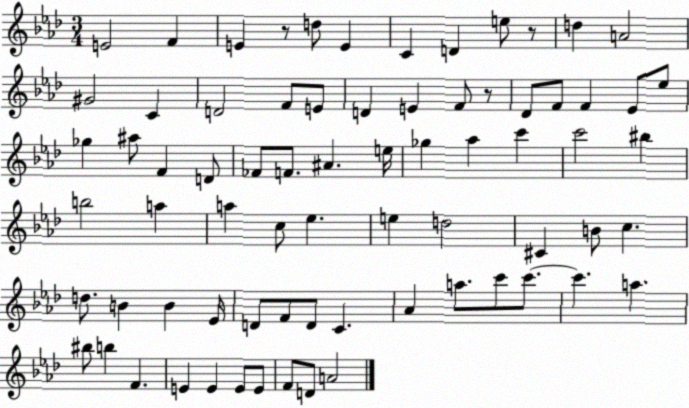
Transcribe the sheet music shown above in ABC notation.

X:1
T:
M:3/4
L:1/8
K:Ab
=E4 F2 | =E2 z =d =E2 | C2 =D2 =e z | =d2 =A4 |
^G4 C2 | =D4 F =E | =D2 =E2 F z | D F F2 E e |
_g2 ^a F2 =D | _F =F3/2 ^A3 =e/2 | _g2 a2 c'2 | c'4 ^b2 |
=b4 =a2 | =a2 c e3 | =e2 =d4 | ^C2 =B =c3 |
=d3/2 =B2 =B2 E/2 | =D F =D C3 | A2 =a3/2 c' c'3/2- | c'3 =a3 |
^b =b2 F3 | =E2 =E2 =E =E | F =D =A4 |]